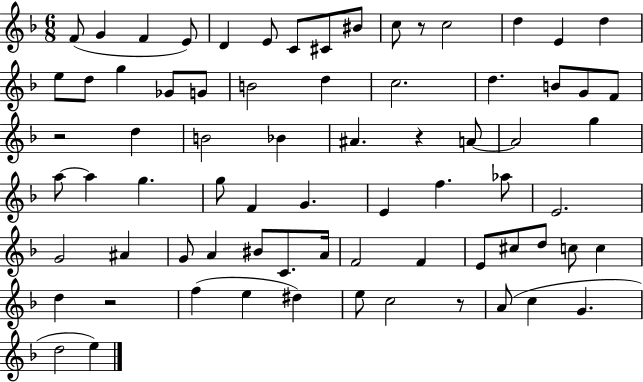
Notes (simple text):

F4/e G4/q F4/q E4/e D4/q E4/e C4/e C#4/e B#4/e C5/e R/e C5/h D5/q E4/q D5/q E5/e D5/e G5/q Gb4/e G4/e B4/h D5/q C5/h. D5/q. B4/e G4/e F4/e R/h D5/q B4/h Bb4/q A#4/q. R/q A4/e A4/h G5/q A5/e A5/q G5/q. G5/e F4/q G4/q. E4/q F5/q. Ab5/e E4/h. G4/h A#4/q G4/e A4/q B#4/e C4/e. A4/s F4/h F4/q E4/e C#5/e D5/e C5/e C5/q D5/q R/h F5/q E5/q D#5/q E5/e C5/h R/e A4/e C5/q G4/q. D5/h E5/q